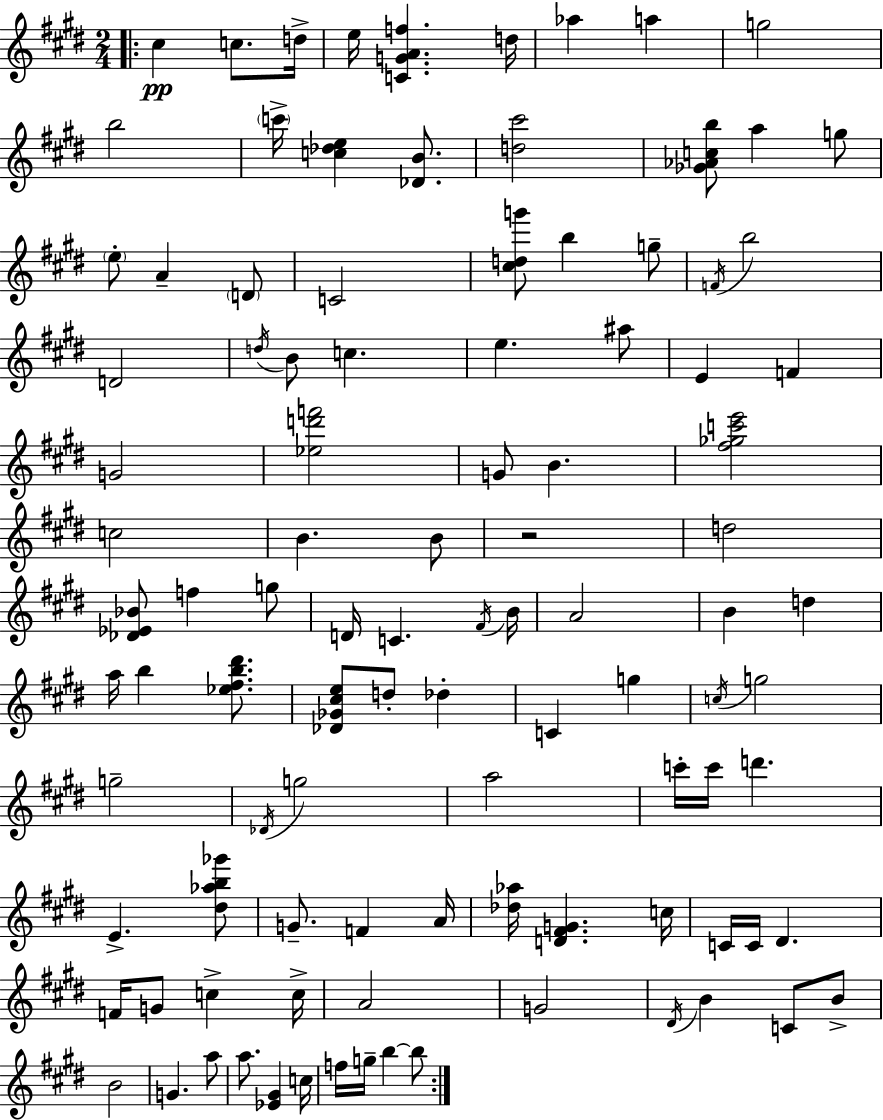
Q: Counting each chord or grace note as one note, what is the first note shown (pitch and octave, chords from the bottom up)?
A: C#5